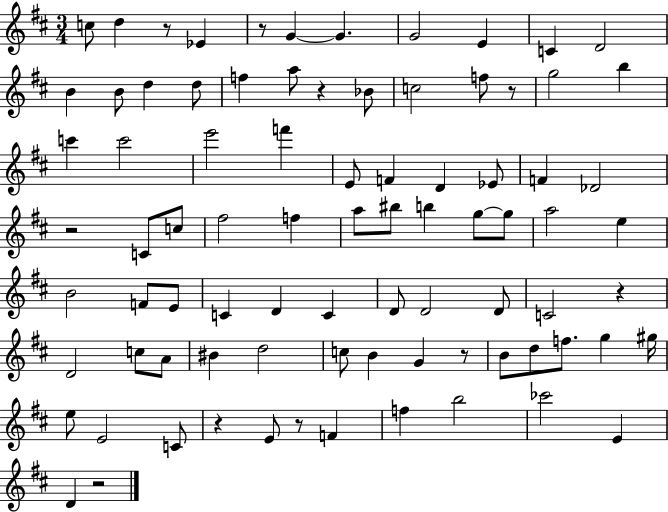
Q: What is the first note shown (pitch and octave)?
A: C5